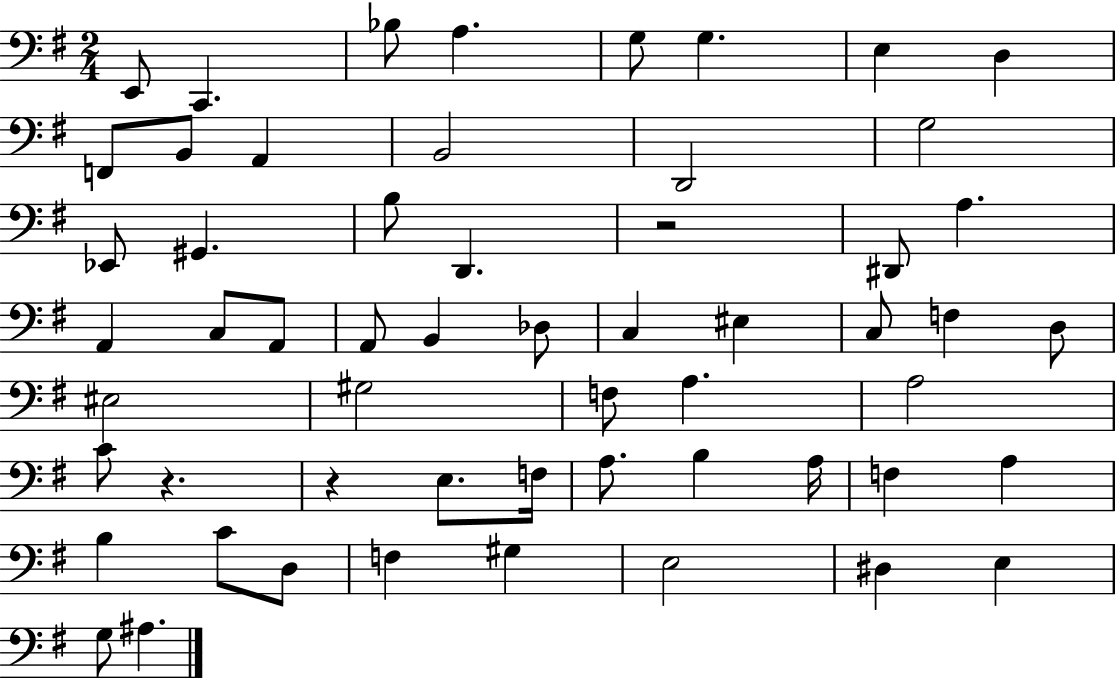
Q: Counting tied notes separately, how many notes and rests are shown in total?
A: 57